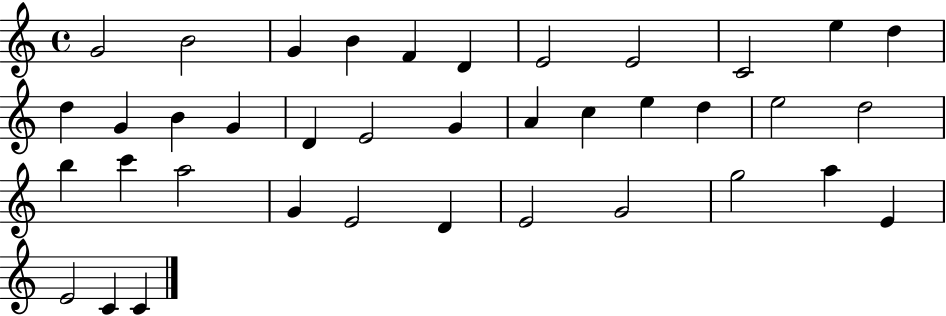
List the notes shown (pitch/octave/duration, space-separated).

G4/h B4/h G4/q B4/q F4/q D4/q E4/h E4/h C4/h E5/q D5/q D5/q G4/q B4/q G4/q D4/q E4/h G4/q A4/q C5/q E5/q D5/q E5/h D5/h B5/q C6/q A5/h G4/q E4/h D4/q E4/h G4/h G5/h A5/q E4/q E4/h C4/q C4/q